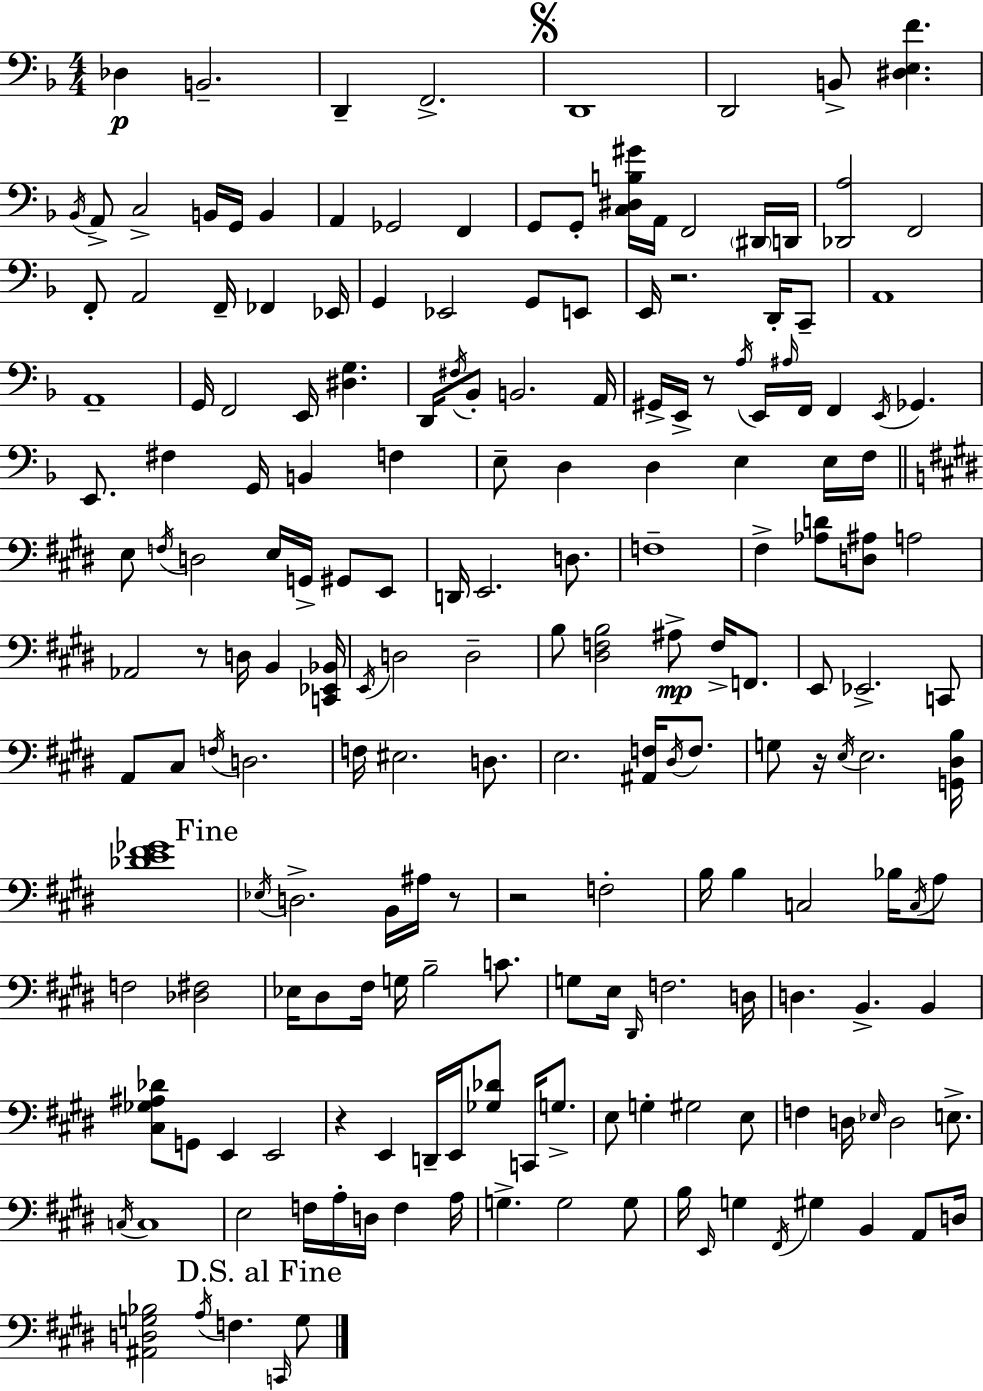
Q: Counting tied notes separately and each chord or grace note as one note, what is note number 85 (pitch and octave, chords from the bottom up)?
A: Ab2